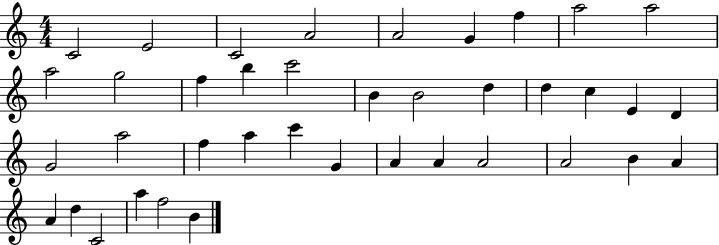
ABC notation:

X:1
T:
M:4/4
L:1/8
K:C
C4 E4 | C4 A4 | A4 G2 f2 | a4 a4 |
a4 g4 | f2 b2 c'4 | B2 B4 d2 | d2 c2 E2 D2 |
G4 a4 | f2 a2 c'2 G2 | A2 A2 A4 | A4 B2 A2 |
A2 d2 C4 | a2 f4 B2 |]